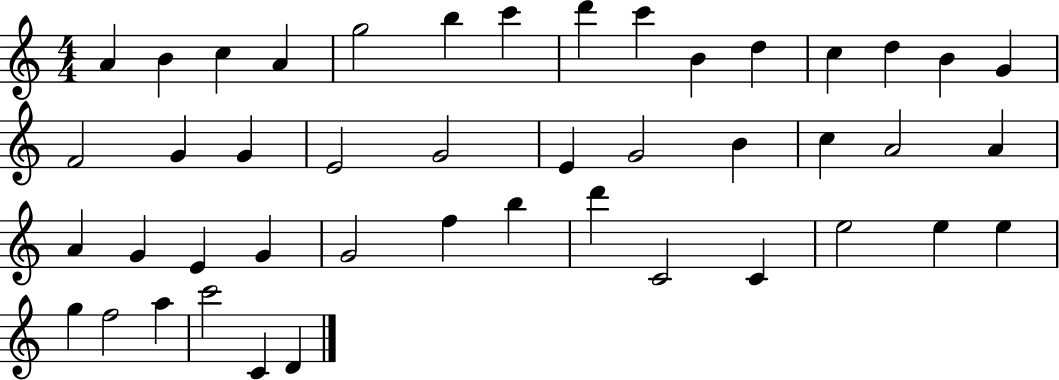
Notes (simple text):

A4/q B4/q C5/q A4/q G5/h B5/q C6/q D6/q C6/q B4/q D5/q C5/q D5/q B4/q G4/q F4/h G4/q G4/q E4/h G4/h E4/q G4/h B4/q C5/q A4/h A4/q A4/q G4/q E4/q G4/q G4/h F5/q B5/q D6/q C4/h C4/q E5/h E5/q E5/q G5/q F5/h A5/q C6/h C4/q D4/q